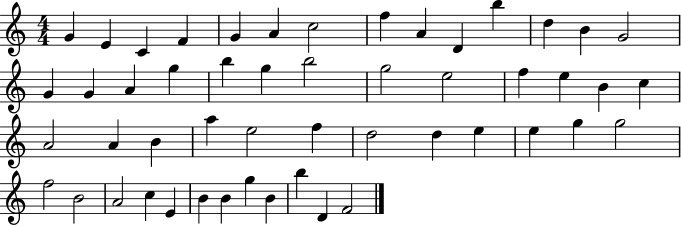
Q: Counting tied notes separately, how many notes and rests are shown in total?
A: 51